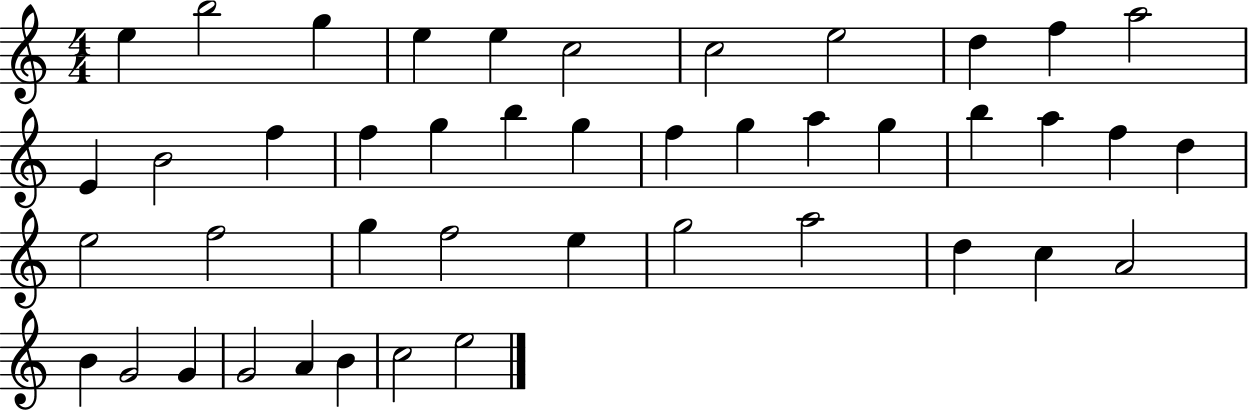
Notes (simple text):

E5/q B5/h G5/q E5/q E5/q C5/h C5/h E5/h D5/q F5/q A5/h E4/q B4/h F5/q F5/q G5/q B5/q G5/q F5/q G5/q A5/q G5/q B5/q A5/q F5/q D5/q E5/h F5/h G5/q F5/h E5/q G5/h A5/h D5/q C5/q A4/h B4/q G4/h G4/q G4/h A4/q B4/q C5/h E5/h